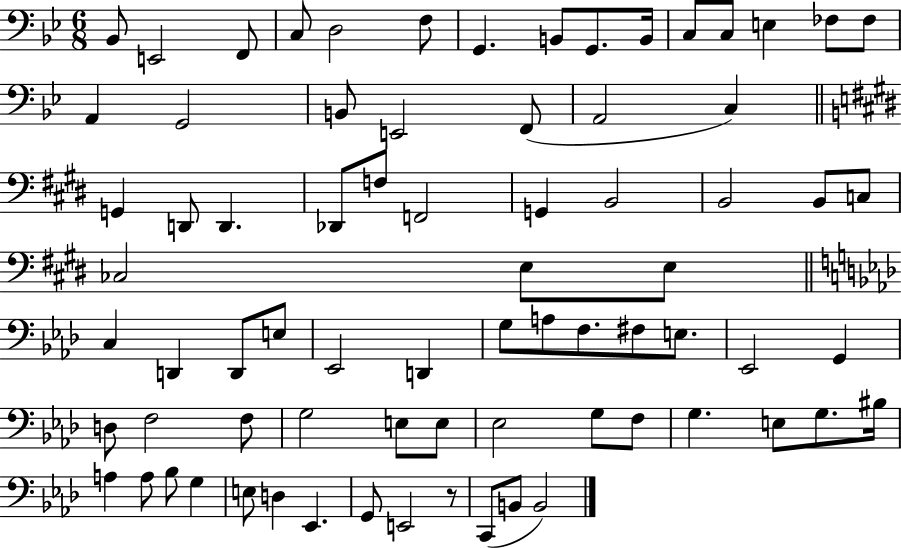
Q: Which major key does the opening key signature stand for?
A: Bb major